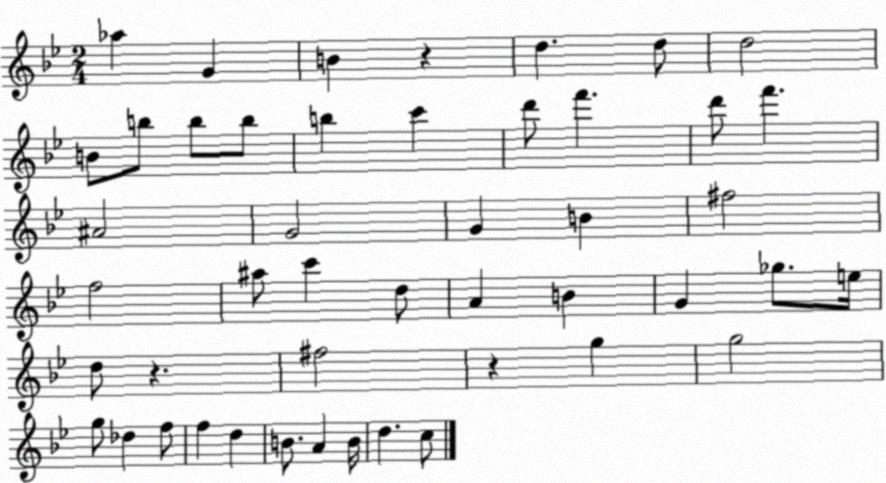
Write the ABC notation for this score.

X:1
T:
M:2/4
L:1/8
K:Bb
_a2 G2 | =B2 z2 | d3 d | d4 |
=B =b =b =b | =b2 c'2 | d' f'3 | d' f'3 |
^A4 | G4 | G2 =B2 | ^f4 |
f4 | ^a c'2 d | A2 =B2 | G2 _g3/2 =e/2 |
d z3 | ^f4 | z2 g2 | g4 |
g _d2 f | f2 d2 | =B3/2 A2 =B/2 | d3 c |]